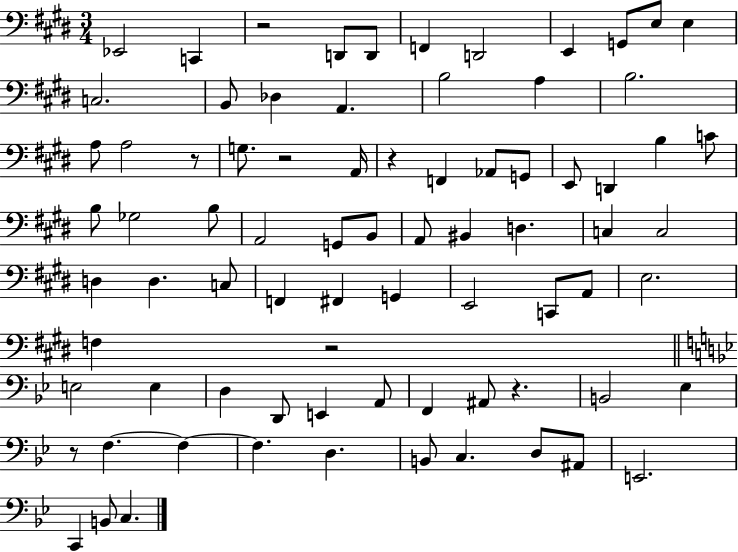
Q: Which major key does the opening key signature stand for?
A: E major